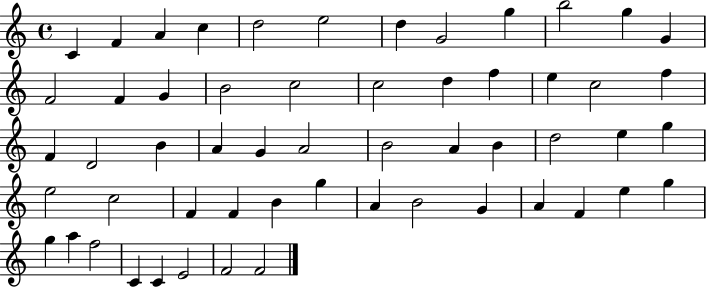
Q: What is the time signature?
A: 4/4